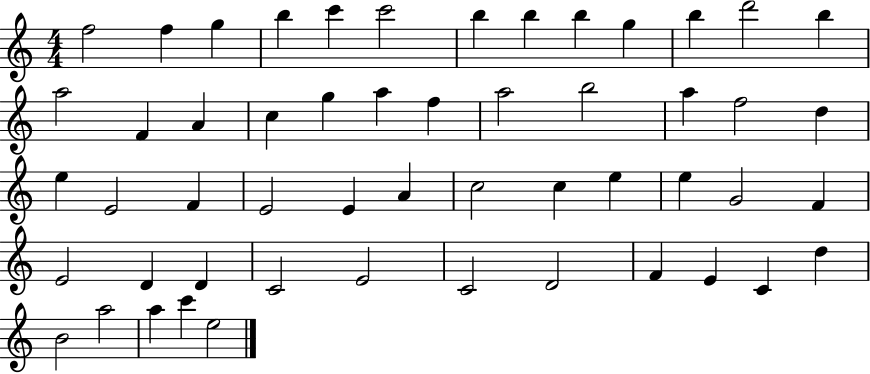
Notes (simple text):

F5/h F5/q G5/q B5/q C6/q C6/h B5/q B5/q B5/q G5/q B5/q D6/h B5/q A5/h F4/q A4/q C5/q G5/q A5/q F5/q A5/h B5/h A5/q F5/h D5/q E5/q E4/h F4/q E4/h E4/q A4/q C5/h C5/q E5/q E5/q G4/h F4/q E4/h D4/q D4/q C4/h E4/h C4/h D4/h F4/q E4/q C4/q D5/q B4/h A5/h A5/q C6/q E5/h